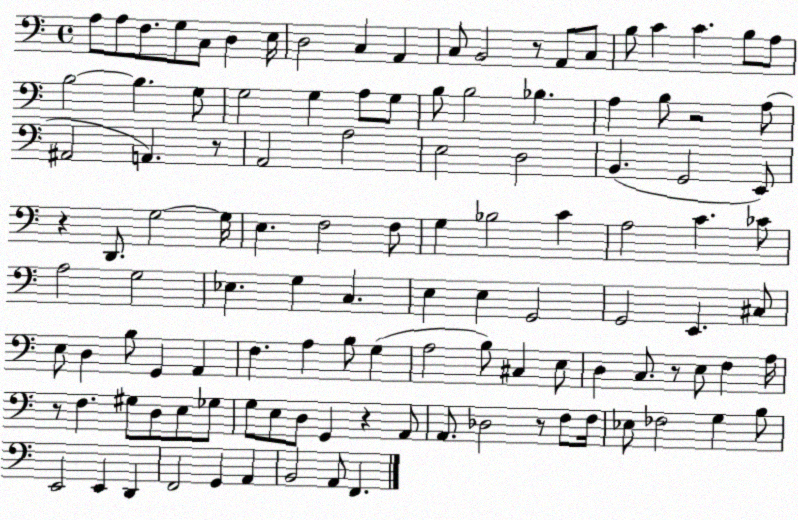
X:1
T:
M:C
L:1/8
K:C clef=bass
A, A, F,3/2 G, C, D,2 E,/2 | D,4 C,2 A,,2 | C, B,,4 z A,, C, | B, C2 C3 B, A, |
B,4- B,3 G, | G,4 G,2 A, G, | B, B,4 _B,3 | A,2 B, z4 (A, |
^A,,4 =A,,3) z | A,,4 A,4 | E,4 D,4 | (B,,3 G,,4 E,,) |
z2 D,,3/2 G,4- G,/2 | E,3 F,4 F, | G,2 _B,4 C2 | A,4 C3 _C |
A,4 G,4 | _E,3 G,2 C,3 | E,2 E,2 G,,4 | G,,4 E,,3 ^C, |
E, D,2 B, G,,2 A,,2 | F,3 A,2 B, (G,2 | A,4 B,) ^C,2 E, | D,2 C,3/2 z E, F,2 A,/2 |
z F,3 ^G, D, E, _G, | G, E, D, G,,2 z2 A,, | A,,3/2 _D,4 z F, F,/2 | _E, _F,4 G,2 B, |
E,,4 E,,2 D,,2 | F,,4 G,,2 A,,2 | B,,4 A,, F,,3 |]